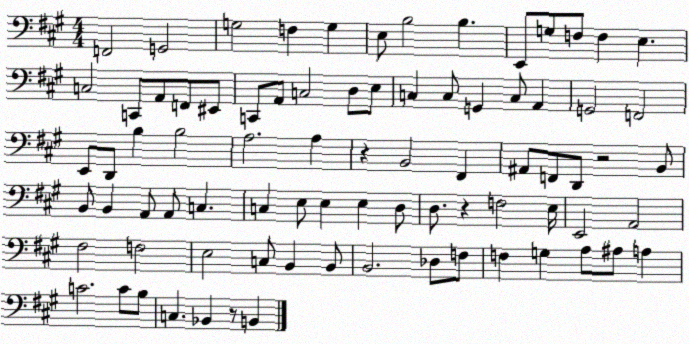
X:1
T:
M:4/4
L:1/8
K:A clef=bass
=F,,4 =G,,4 | =G,4 =F,2 =G,2 | E, B,4 B,3 | E,, =G, =F, =F,2 E,3 |
=C,4 =C,, A,, =F,, ^E,, | =C,, A,, =C,4 D, E, | =C,2 =C, =G,,2 =C, A,,2 | =G,,4 =F,,4 |
E,, D,, B,2 B,4 | A,6 A,2 | z2 B,,4 F,,2 | ^A,, =F,, D,, z4 B,, |
B,, B,,2 A,, A,, =C,3 | =C,2 E, E,2 E,2 D, | D,3/2 z2 =F,4 E,/2 | E,,4 A,,4 |
F,4 =F,4 | E,4 =C, B,,2 B,, | B,,6 _D, =F, | =F,2 =G,2 A, ^A, =A,2 |
=C6 =C B, | =C,3 _B,,2 z =B,,2 |]